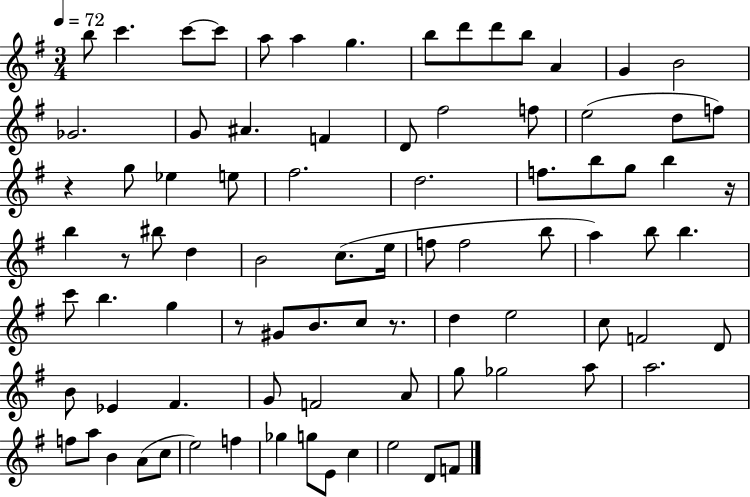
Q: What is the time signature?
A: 3/4